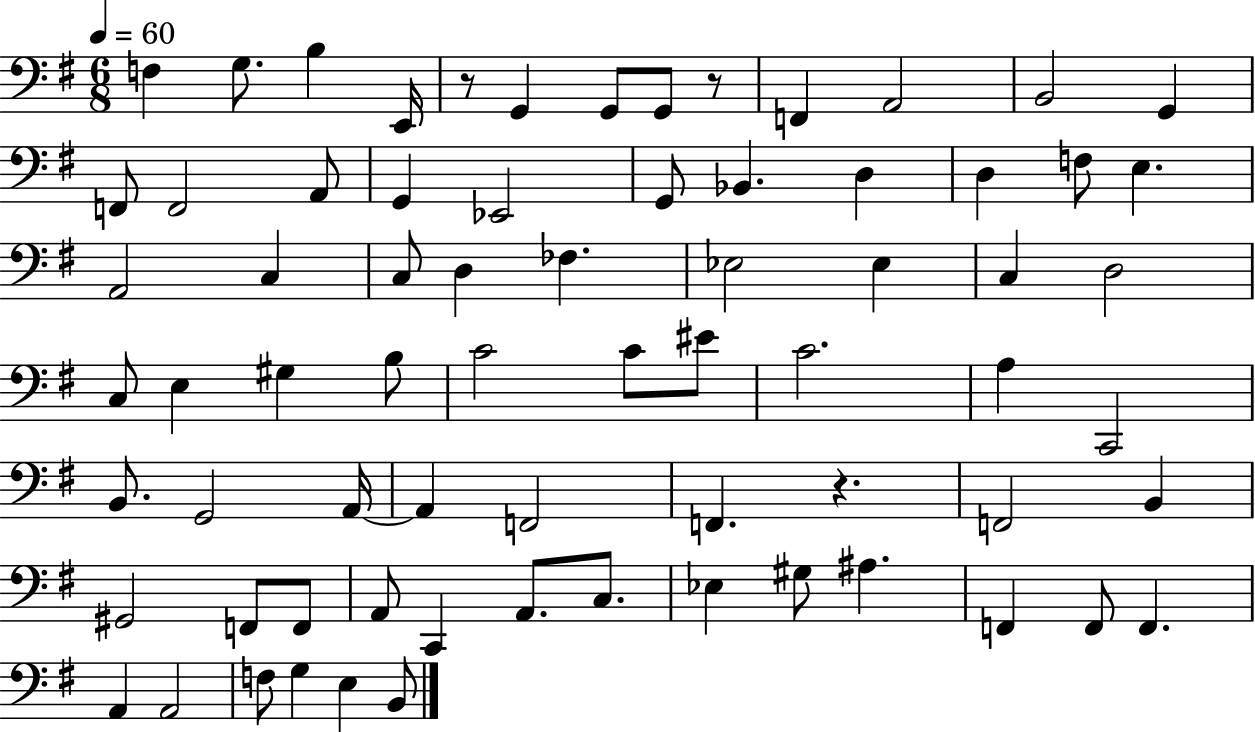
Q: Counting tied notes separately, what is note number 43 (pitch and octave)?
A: G2